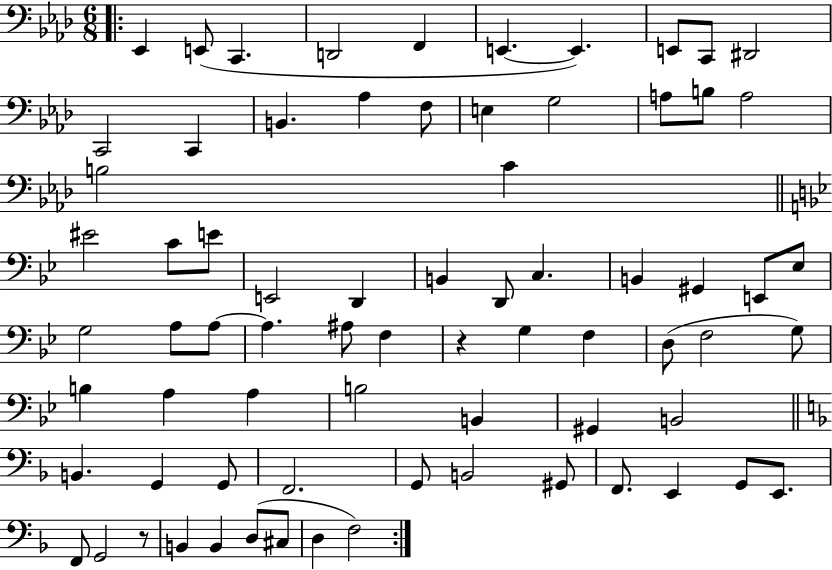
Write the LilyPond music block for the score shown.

{
  \clef bass
  \numericTimeSignature
  \time 6/8
  \key aes \major
  \repeat volta 2 { \bar ".|:" ees,4 e,8( c,4. | d,2 f,4 | e,4.~ e,4.) | e,8 c,8 dis,2 | \break c,2 c,4 | b,4. aes4 f8 | e4 g2 | a8 b8 a2 | \break b2 c'4 | \bar "||" \break \key bes \major eis'2 c'8 e'8 | e,2 d,4 | b,4 d,8 c4. | b,4 gis,4 e,8 ees8 | \break g2 a8 a8~ | a4. ais8 f4 | r4 g4 f4 | d8( f2 g8) | \break b4 a4 a4 | b2 b,4 | gis,4 b,2 | \bar "||" \break \key f \major b,4. g,4 g,8 | f,2. | g,8 b,2 gis,8 | f,8. e,4 g,8 e,8. | \break f,8 g,2 r8 | b,4 b,4 d8( cis8 | d4 f2) | }
}